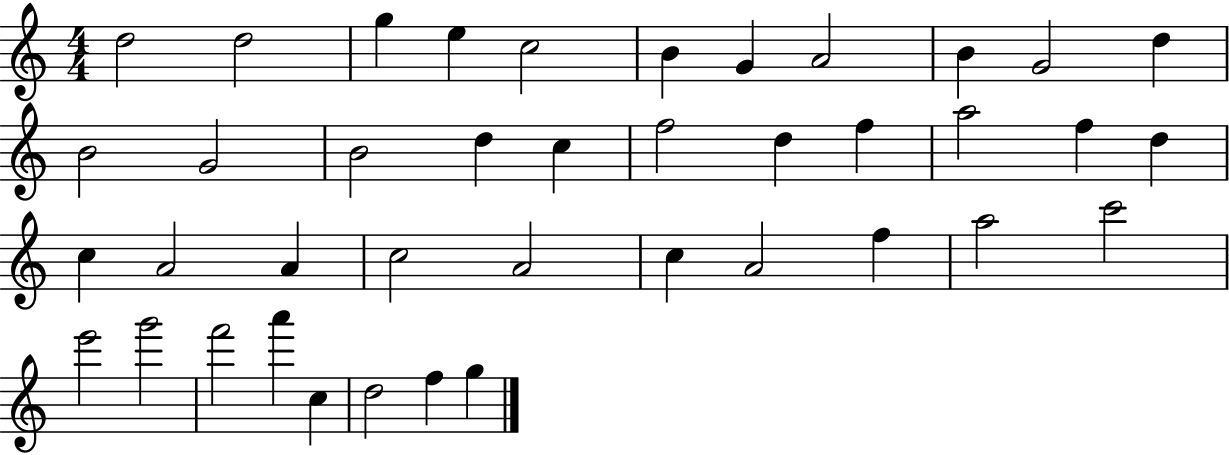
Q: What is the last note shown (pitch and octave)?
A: G5